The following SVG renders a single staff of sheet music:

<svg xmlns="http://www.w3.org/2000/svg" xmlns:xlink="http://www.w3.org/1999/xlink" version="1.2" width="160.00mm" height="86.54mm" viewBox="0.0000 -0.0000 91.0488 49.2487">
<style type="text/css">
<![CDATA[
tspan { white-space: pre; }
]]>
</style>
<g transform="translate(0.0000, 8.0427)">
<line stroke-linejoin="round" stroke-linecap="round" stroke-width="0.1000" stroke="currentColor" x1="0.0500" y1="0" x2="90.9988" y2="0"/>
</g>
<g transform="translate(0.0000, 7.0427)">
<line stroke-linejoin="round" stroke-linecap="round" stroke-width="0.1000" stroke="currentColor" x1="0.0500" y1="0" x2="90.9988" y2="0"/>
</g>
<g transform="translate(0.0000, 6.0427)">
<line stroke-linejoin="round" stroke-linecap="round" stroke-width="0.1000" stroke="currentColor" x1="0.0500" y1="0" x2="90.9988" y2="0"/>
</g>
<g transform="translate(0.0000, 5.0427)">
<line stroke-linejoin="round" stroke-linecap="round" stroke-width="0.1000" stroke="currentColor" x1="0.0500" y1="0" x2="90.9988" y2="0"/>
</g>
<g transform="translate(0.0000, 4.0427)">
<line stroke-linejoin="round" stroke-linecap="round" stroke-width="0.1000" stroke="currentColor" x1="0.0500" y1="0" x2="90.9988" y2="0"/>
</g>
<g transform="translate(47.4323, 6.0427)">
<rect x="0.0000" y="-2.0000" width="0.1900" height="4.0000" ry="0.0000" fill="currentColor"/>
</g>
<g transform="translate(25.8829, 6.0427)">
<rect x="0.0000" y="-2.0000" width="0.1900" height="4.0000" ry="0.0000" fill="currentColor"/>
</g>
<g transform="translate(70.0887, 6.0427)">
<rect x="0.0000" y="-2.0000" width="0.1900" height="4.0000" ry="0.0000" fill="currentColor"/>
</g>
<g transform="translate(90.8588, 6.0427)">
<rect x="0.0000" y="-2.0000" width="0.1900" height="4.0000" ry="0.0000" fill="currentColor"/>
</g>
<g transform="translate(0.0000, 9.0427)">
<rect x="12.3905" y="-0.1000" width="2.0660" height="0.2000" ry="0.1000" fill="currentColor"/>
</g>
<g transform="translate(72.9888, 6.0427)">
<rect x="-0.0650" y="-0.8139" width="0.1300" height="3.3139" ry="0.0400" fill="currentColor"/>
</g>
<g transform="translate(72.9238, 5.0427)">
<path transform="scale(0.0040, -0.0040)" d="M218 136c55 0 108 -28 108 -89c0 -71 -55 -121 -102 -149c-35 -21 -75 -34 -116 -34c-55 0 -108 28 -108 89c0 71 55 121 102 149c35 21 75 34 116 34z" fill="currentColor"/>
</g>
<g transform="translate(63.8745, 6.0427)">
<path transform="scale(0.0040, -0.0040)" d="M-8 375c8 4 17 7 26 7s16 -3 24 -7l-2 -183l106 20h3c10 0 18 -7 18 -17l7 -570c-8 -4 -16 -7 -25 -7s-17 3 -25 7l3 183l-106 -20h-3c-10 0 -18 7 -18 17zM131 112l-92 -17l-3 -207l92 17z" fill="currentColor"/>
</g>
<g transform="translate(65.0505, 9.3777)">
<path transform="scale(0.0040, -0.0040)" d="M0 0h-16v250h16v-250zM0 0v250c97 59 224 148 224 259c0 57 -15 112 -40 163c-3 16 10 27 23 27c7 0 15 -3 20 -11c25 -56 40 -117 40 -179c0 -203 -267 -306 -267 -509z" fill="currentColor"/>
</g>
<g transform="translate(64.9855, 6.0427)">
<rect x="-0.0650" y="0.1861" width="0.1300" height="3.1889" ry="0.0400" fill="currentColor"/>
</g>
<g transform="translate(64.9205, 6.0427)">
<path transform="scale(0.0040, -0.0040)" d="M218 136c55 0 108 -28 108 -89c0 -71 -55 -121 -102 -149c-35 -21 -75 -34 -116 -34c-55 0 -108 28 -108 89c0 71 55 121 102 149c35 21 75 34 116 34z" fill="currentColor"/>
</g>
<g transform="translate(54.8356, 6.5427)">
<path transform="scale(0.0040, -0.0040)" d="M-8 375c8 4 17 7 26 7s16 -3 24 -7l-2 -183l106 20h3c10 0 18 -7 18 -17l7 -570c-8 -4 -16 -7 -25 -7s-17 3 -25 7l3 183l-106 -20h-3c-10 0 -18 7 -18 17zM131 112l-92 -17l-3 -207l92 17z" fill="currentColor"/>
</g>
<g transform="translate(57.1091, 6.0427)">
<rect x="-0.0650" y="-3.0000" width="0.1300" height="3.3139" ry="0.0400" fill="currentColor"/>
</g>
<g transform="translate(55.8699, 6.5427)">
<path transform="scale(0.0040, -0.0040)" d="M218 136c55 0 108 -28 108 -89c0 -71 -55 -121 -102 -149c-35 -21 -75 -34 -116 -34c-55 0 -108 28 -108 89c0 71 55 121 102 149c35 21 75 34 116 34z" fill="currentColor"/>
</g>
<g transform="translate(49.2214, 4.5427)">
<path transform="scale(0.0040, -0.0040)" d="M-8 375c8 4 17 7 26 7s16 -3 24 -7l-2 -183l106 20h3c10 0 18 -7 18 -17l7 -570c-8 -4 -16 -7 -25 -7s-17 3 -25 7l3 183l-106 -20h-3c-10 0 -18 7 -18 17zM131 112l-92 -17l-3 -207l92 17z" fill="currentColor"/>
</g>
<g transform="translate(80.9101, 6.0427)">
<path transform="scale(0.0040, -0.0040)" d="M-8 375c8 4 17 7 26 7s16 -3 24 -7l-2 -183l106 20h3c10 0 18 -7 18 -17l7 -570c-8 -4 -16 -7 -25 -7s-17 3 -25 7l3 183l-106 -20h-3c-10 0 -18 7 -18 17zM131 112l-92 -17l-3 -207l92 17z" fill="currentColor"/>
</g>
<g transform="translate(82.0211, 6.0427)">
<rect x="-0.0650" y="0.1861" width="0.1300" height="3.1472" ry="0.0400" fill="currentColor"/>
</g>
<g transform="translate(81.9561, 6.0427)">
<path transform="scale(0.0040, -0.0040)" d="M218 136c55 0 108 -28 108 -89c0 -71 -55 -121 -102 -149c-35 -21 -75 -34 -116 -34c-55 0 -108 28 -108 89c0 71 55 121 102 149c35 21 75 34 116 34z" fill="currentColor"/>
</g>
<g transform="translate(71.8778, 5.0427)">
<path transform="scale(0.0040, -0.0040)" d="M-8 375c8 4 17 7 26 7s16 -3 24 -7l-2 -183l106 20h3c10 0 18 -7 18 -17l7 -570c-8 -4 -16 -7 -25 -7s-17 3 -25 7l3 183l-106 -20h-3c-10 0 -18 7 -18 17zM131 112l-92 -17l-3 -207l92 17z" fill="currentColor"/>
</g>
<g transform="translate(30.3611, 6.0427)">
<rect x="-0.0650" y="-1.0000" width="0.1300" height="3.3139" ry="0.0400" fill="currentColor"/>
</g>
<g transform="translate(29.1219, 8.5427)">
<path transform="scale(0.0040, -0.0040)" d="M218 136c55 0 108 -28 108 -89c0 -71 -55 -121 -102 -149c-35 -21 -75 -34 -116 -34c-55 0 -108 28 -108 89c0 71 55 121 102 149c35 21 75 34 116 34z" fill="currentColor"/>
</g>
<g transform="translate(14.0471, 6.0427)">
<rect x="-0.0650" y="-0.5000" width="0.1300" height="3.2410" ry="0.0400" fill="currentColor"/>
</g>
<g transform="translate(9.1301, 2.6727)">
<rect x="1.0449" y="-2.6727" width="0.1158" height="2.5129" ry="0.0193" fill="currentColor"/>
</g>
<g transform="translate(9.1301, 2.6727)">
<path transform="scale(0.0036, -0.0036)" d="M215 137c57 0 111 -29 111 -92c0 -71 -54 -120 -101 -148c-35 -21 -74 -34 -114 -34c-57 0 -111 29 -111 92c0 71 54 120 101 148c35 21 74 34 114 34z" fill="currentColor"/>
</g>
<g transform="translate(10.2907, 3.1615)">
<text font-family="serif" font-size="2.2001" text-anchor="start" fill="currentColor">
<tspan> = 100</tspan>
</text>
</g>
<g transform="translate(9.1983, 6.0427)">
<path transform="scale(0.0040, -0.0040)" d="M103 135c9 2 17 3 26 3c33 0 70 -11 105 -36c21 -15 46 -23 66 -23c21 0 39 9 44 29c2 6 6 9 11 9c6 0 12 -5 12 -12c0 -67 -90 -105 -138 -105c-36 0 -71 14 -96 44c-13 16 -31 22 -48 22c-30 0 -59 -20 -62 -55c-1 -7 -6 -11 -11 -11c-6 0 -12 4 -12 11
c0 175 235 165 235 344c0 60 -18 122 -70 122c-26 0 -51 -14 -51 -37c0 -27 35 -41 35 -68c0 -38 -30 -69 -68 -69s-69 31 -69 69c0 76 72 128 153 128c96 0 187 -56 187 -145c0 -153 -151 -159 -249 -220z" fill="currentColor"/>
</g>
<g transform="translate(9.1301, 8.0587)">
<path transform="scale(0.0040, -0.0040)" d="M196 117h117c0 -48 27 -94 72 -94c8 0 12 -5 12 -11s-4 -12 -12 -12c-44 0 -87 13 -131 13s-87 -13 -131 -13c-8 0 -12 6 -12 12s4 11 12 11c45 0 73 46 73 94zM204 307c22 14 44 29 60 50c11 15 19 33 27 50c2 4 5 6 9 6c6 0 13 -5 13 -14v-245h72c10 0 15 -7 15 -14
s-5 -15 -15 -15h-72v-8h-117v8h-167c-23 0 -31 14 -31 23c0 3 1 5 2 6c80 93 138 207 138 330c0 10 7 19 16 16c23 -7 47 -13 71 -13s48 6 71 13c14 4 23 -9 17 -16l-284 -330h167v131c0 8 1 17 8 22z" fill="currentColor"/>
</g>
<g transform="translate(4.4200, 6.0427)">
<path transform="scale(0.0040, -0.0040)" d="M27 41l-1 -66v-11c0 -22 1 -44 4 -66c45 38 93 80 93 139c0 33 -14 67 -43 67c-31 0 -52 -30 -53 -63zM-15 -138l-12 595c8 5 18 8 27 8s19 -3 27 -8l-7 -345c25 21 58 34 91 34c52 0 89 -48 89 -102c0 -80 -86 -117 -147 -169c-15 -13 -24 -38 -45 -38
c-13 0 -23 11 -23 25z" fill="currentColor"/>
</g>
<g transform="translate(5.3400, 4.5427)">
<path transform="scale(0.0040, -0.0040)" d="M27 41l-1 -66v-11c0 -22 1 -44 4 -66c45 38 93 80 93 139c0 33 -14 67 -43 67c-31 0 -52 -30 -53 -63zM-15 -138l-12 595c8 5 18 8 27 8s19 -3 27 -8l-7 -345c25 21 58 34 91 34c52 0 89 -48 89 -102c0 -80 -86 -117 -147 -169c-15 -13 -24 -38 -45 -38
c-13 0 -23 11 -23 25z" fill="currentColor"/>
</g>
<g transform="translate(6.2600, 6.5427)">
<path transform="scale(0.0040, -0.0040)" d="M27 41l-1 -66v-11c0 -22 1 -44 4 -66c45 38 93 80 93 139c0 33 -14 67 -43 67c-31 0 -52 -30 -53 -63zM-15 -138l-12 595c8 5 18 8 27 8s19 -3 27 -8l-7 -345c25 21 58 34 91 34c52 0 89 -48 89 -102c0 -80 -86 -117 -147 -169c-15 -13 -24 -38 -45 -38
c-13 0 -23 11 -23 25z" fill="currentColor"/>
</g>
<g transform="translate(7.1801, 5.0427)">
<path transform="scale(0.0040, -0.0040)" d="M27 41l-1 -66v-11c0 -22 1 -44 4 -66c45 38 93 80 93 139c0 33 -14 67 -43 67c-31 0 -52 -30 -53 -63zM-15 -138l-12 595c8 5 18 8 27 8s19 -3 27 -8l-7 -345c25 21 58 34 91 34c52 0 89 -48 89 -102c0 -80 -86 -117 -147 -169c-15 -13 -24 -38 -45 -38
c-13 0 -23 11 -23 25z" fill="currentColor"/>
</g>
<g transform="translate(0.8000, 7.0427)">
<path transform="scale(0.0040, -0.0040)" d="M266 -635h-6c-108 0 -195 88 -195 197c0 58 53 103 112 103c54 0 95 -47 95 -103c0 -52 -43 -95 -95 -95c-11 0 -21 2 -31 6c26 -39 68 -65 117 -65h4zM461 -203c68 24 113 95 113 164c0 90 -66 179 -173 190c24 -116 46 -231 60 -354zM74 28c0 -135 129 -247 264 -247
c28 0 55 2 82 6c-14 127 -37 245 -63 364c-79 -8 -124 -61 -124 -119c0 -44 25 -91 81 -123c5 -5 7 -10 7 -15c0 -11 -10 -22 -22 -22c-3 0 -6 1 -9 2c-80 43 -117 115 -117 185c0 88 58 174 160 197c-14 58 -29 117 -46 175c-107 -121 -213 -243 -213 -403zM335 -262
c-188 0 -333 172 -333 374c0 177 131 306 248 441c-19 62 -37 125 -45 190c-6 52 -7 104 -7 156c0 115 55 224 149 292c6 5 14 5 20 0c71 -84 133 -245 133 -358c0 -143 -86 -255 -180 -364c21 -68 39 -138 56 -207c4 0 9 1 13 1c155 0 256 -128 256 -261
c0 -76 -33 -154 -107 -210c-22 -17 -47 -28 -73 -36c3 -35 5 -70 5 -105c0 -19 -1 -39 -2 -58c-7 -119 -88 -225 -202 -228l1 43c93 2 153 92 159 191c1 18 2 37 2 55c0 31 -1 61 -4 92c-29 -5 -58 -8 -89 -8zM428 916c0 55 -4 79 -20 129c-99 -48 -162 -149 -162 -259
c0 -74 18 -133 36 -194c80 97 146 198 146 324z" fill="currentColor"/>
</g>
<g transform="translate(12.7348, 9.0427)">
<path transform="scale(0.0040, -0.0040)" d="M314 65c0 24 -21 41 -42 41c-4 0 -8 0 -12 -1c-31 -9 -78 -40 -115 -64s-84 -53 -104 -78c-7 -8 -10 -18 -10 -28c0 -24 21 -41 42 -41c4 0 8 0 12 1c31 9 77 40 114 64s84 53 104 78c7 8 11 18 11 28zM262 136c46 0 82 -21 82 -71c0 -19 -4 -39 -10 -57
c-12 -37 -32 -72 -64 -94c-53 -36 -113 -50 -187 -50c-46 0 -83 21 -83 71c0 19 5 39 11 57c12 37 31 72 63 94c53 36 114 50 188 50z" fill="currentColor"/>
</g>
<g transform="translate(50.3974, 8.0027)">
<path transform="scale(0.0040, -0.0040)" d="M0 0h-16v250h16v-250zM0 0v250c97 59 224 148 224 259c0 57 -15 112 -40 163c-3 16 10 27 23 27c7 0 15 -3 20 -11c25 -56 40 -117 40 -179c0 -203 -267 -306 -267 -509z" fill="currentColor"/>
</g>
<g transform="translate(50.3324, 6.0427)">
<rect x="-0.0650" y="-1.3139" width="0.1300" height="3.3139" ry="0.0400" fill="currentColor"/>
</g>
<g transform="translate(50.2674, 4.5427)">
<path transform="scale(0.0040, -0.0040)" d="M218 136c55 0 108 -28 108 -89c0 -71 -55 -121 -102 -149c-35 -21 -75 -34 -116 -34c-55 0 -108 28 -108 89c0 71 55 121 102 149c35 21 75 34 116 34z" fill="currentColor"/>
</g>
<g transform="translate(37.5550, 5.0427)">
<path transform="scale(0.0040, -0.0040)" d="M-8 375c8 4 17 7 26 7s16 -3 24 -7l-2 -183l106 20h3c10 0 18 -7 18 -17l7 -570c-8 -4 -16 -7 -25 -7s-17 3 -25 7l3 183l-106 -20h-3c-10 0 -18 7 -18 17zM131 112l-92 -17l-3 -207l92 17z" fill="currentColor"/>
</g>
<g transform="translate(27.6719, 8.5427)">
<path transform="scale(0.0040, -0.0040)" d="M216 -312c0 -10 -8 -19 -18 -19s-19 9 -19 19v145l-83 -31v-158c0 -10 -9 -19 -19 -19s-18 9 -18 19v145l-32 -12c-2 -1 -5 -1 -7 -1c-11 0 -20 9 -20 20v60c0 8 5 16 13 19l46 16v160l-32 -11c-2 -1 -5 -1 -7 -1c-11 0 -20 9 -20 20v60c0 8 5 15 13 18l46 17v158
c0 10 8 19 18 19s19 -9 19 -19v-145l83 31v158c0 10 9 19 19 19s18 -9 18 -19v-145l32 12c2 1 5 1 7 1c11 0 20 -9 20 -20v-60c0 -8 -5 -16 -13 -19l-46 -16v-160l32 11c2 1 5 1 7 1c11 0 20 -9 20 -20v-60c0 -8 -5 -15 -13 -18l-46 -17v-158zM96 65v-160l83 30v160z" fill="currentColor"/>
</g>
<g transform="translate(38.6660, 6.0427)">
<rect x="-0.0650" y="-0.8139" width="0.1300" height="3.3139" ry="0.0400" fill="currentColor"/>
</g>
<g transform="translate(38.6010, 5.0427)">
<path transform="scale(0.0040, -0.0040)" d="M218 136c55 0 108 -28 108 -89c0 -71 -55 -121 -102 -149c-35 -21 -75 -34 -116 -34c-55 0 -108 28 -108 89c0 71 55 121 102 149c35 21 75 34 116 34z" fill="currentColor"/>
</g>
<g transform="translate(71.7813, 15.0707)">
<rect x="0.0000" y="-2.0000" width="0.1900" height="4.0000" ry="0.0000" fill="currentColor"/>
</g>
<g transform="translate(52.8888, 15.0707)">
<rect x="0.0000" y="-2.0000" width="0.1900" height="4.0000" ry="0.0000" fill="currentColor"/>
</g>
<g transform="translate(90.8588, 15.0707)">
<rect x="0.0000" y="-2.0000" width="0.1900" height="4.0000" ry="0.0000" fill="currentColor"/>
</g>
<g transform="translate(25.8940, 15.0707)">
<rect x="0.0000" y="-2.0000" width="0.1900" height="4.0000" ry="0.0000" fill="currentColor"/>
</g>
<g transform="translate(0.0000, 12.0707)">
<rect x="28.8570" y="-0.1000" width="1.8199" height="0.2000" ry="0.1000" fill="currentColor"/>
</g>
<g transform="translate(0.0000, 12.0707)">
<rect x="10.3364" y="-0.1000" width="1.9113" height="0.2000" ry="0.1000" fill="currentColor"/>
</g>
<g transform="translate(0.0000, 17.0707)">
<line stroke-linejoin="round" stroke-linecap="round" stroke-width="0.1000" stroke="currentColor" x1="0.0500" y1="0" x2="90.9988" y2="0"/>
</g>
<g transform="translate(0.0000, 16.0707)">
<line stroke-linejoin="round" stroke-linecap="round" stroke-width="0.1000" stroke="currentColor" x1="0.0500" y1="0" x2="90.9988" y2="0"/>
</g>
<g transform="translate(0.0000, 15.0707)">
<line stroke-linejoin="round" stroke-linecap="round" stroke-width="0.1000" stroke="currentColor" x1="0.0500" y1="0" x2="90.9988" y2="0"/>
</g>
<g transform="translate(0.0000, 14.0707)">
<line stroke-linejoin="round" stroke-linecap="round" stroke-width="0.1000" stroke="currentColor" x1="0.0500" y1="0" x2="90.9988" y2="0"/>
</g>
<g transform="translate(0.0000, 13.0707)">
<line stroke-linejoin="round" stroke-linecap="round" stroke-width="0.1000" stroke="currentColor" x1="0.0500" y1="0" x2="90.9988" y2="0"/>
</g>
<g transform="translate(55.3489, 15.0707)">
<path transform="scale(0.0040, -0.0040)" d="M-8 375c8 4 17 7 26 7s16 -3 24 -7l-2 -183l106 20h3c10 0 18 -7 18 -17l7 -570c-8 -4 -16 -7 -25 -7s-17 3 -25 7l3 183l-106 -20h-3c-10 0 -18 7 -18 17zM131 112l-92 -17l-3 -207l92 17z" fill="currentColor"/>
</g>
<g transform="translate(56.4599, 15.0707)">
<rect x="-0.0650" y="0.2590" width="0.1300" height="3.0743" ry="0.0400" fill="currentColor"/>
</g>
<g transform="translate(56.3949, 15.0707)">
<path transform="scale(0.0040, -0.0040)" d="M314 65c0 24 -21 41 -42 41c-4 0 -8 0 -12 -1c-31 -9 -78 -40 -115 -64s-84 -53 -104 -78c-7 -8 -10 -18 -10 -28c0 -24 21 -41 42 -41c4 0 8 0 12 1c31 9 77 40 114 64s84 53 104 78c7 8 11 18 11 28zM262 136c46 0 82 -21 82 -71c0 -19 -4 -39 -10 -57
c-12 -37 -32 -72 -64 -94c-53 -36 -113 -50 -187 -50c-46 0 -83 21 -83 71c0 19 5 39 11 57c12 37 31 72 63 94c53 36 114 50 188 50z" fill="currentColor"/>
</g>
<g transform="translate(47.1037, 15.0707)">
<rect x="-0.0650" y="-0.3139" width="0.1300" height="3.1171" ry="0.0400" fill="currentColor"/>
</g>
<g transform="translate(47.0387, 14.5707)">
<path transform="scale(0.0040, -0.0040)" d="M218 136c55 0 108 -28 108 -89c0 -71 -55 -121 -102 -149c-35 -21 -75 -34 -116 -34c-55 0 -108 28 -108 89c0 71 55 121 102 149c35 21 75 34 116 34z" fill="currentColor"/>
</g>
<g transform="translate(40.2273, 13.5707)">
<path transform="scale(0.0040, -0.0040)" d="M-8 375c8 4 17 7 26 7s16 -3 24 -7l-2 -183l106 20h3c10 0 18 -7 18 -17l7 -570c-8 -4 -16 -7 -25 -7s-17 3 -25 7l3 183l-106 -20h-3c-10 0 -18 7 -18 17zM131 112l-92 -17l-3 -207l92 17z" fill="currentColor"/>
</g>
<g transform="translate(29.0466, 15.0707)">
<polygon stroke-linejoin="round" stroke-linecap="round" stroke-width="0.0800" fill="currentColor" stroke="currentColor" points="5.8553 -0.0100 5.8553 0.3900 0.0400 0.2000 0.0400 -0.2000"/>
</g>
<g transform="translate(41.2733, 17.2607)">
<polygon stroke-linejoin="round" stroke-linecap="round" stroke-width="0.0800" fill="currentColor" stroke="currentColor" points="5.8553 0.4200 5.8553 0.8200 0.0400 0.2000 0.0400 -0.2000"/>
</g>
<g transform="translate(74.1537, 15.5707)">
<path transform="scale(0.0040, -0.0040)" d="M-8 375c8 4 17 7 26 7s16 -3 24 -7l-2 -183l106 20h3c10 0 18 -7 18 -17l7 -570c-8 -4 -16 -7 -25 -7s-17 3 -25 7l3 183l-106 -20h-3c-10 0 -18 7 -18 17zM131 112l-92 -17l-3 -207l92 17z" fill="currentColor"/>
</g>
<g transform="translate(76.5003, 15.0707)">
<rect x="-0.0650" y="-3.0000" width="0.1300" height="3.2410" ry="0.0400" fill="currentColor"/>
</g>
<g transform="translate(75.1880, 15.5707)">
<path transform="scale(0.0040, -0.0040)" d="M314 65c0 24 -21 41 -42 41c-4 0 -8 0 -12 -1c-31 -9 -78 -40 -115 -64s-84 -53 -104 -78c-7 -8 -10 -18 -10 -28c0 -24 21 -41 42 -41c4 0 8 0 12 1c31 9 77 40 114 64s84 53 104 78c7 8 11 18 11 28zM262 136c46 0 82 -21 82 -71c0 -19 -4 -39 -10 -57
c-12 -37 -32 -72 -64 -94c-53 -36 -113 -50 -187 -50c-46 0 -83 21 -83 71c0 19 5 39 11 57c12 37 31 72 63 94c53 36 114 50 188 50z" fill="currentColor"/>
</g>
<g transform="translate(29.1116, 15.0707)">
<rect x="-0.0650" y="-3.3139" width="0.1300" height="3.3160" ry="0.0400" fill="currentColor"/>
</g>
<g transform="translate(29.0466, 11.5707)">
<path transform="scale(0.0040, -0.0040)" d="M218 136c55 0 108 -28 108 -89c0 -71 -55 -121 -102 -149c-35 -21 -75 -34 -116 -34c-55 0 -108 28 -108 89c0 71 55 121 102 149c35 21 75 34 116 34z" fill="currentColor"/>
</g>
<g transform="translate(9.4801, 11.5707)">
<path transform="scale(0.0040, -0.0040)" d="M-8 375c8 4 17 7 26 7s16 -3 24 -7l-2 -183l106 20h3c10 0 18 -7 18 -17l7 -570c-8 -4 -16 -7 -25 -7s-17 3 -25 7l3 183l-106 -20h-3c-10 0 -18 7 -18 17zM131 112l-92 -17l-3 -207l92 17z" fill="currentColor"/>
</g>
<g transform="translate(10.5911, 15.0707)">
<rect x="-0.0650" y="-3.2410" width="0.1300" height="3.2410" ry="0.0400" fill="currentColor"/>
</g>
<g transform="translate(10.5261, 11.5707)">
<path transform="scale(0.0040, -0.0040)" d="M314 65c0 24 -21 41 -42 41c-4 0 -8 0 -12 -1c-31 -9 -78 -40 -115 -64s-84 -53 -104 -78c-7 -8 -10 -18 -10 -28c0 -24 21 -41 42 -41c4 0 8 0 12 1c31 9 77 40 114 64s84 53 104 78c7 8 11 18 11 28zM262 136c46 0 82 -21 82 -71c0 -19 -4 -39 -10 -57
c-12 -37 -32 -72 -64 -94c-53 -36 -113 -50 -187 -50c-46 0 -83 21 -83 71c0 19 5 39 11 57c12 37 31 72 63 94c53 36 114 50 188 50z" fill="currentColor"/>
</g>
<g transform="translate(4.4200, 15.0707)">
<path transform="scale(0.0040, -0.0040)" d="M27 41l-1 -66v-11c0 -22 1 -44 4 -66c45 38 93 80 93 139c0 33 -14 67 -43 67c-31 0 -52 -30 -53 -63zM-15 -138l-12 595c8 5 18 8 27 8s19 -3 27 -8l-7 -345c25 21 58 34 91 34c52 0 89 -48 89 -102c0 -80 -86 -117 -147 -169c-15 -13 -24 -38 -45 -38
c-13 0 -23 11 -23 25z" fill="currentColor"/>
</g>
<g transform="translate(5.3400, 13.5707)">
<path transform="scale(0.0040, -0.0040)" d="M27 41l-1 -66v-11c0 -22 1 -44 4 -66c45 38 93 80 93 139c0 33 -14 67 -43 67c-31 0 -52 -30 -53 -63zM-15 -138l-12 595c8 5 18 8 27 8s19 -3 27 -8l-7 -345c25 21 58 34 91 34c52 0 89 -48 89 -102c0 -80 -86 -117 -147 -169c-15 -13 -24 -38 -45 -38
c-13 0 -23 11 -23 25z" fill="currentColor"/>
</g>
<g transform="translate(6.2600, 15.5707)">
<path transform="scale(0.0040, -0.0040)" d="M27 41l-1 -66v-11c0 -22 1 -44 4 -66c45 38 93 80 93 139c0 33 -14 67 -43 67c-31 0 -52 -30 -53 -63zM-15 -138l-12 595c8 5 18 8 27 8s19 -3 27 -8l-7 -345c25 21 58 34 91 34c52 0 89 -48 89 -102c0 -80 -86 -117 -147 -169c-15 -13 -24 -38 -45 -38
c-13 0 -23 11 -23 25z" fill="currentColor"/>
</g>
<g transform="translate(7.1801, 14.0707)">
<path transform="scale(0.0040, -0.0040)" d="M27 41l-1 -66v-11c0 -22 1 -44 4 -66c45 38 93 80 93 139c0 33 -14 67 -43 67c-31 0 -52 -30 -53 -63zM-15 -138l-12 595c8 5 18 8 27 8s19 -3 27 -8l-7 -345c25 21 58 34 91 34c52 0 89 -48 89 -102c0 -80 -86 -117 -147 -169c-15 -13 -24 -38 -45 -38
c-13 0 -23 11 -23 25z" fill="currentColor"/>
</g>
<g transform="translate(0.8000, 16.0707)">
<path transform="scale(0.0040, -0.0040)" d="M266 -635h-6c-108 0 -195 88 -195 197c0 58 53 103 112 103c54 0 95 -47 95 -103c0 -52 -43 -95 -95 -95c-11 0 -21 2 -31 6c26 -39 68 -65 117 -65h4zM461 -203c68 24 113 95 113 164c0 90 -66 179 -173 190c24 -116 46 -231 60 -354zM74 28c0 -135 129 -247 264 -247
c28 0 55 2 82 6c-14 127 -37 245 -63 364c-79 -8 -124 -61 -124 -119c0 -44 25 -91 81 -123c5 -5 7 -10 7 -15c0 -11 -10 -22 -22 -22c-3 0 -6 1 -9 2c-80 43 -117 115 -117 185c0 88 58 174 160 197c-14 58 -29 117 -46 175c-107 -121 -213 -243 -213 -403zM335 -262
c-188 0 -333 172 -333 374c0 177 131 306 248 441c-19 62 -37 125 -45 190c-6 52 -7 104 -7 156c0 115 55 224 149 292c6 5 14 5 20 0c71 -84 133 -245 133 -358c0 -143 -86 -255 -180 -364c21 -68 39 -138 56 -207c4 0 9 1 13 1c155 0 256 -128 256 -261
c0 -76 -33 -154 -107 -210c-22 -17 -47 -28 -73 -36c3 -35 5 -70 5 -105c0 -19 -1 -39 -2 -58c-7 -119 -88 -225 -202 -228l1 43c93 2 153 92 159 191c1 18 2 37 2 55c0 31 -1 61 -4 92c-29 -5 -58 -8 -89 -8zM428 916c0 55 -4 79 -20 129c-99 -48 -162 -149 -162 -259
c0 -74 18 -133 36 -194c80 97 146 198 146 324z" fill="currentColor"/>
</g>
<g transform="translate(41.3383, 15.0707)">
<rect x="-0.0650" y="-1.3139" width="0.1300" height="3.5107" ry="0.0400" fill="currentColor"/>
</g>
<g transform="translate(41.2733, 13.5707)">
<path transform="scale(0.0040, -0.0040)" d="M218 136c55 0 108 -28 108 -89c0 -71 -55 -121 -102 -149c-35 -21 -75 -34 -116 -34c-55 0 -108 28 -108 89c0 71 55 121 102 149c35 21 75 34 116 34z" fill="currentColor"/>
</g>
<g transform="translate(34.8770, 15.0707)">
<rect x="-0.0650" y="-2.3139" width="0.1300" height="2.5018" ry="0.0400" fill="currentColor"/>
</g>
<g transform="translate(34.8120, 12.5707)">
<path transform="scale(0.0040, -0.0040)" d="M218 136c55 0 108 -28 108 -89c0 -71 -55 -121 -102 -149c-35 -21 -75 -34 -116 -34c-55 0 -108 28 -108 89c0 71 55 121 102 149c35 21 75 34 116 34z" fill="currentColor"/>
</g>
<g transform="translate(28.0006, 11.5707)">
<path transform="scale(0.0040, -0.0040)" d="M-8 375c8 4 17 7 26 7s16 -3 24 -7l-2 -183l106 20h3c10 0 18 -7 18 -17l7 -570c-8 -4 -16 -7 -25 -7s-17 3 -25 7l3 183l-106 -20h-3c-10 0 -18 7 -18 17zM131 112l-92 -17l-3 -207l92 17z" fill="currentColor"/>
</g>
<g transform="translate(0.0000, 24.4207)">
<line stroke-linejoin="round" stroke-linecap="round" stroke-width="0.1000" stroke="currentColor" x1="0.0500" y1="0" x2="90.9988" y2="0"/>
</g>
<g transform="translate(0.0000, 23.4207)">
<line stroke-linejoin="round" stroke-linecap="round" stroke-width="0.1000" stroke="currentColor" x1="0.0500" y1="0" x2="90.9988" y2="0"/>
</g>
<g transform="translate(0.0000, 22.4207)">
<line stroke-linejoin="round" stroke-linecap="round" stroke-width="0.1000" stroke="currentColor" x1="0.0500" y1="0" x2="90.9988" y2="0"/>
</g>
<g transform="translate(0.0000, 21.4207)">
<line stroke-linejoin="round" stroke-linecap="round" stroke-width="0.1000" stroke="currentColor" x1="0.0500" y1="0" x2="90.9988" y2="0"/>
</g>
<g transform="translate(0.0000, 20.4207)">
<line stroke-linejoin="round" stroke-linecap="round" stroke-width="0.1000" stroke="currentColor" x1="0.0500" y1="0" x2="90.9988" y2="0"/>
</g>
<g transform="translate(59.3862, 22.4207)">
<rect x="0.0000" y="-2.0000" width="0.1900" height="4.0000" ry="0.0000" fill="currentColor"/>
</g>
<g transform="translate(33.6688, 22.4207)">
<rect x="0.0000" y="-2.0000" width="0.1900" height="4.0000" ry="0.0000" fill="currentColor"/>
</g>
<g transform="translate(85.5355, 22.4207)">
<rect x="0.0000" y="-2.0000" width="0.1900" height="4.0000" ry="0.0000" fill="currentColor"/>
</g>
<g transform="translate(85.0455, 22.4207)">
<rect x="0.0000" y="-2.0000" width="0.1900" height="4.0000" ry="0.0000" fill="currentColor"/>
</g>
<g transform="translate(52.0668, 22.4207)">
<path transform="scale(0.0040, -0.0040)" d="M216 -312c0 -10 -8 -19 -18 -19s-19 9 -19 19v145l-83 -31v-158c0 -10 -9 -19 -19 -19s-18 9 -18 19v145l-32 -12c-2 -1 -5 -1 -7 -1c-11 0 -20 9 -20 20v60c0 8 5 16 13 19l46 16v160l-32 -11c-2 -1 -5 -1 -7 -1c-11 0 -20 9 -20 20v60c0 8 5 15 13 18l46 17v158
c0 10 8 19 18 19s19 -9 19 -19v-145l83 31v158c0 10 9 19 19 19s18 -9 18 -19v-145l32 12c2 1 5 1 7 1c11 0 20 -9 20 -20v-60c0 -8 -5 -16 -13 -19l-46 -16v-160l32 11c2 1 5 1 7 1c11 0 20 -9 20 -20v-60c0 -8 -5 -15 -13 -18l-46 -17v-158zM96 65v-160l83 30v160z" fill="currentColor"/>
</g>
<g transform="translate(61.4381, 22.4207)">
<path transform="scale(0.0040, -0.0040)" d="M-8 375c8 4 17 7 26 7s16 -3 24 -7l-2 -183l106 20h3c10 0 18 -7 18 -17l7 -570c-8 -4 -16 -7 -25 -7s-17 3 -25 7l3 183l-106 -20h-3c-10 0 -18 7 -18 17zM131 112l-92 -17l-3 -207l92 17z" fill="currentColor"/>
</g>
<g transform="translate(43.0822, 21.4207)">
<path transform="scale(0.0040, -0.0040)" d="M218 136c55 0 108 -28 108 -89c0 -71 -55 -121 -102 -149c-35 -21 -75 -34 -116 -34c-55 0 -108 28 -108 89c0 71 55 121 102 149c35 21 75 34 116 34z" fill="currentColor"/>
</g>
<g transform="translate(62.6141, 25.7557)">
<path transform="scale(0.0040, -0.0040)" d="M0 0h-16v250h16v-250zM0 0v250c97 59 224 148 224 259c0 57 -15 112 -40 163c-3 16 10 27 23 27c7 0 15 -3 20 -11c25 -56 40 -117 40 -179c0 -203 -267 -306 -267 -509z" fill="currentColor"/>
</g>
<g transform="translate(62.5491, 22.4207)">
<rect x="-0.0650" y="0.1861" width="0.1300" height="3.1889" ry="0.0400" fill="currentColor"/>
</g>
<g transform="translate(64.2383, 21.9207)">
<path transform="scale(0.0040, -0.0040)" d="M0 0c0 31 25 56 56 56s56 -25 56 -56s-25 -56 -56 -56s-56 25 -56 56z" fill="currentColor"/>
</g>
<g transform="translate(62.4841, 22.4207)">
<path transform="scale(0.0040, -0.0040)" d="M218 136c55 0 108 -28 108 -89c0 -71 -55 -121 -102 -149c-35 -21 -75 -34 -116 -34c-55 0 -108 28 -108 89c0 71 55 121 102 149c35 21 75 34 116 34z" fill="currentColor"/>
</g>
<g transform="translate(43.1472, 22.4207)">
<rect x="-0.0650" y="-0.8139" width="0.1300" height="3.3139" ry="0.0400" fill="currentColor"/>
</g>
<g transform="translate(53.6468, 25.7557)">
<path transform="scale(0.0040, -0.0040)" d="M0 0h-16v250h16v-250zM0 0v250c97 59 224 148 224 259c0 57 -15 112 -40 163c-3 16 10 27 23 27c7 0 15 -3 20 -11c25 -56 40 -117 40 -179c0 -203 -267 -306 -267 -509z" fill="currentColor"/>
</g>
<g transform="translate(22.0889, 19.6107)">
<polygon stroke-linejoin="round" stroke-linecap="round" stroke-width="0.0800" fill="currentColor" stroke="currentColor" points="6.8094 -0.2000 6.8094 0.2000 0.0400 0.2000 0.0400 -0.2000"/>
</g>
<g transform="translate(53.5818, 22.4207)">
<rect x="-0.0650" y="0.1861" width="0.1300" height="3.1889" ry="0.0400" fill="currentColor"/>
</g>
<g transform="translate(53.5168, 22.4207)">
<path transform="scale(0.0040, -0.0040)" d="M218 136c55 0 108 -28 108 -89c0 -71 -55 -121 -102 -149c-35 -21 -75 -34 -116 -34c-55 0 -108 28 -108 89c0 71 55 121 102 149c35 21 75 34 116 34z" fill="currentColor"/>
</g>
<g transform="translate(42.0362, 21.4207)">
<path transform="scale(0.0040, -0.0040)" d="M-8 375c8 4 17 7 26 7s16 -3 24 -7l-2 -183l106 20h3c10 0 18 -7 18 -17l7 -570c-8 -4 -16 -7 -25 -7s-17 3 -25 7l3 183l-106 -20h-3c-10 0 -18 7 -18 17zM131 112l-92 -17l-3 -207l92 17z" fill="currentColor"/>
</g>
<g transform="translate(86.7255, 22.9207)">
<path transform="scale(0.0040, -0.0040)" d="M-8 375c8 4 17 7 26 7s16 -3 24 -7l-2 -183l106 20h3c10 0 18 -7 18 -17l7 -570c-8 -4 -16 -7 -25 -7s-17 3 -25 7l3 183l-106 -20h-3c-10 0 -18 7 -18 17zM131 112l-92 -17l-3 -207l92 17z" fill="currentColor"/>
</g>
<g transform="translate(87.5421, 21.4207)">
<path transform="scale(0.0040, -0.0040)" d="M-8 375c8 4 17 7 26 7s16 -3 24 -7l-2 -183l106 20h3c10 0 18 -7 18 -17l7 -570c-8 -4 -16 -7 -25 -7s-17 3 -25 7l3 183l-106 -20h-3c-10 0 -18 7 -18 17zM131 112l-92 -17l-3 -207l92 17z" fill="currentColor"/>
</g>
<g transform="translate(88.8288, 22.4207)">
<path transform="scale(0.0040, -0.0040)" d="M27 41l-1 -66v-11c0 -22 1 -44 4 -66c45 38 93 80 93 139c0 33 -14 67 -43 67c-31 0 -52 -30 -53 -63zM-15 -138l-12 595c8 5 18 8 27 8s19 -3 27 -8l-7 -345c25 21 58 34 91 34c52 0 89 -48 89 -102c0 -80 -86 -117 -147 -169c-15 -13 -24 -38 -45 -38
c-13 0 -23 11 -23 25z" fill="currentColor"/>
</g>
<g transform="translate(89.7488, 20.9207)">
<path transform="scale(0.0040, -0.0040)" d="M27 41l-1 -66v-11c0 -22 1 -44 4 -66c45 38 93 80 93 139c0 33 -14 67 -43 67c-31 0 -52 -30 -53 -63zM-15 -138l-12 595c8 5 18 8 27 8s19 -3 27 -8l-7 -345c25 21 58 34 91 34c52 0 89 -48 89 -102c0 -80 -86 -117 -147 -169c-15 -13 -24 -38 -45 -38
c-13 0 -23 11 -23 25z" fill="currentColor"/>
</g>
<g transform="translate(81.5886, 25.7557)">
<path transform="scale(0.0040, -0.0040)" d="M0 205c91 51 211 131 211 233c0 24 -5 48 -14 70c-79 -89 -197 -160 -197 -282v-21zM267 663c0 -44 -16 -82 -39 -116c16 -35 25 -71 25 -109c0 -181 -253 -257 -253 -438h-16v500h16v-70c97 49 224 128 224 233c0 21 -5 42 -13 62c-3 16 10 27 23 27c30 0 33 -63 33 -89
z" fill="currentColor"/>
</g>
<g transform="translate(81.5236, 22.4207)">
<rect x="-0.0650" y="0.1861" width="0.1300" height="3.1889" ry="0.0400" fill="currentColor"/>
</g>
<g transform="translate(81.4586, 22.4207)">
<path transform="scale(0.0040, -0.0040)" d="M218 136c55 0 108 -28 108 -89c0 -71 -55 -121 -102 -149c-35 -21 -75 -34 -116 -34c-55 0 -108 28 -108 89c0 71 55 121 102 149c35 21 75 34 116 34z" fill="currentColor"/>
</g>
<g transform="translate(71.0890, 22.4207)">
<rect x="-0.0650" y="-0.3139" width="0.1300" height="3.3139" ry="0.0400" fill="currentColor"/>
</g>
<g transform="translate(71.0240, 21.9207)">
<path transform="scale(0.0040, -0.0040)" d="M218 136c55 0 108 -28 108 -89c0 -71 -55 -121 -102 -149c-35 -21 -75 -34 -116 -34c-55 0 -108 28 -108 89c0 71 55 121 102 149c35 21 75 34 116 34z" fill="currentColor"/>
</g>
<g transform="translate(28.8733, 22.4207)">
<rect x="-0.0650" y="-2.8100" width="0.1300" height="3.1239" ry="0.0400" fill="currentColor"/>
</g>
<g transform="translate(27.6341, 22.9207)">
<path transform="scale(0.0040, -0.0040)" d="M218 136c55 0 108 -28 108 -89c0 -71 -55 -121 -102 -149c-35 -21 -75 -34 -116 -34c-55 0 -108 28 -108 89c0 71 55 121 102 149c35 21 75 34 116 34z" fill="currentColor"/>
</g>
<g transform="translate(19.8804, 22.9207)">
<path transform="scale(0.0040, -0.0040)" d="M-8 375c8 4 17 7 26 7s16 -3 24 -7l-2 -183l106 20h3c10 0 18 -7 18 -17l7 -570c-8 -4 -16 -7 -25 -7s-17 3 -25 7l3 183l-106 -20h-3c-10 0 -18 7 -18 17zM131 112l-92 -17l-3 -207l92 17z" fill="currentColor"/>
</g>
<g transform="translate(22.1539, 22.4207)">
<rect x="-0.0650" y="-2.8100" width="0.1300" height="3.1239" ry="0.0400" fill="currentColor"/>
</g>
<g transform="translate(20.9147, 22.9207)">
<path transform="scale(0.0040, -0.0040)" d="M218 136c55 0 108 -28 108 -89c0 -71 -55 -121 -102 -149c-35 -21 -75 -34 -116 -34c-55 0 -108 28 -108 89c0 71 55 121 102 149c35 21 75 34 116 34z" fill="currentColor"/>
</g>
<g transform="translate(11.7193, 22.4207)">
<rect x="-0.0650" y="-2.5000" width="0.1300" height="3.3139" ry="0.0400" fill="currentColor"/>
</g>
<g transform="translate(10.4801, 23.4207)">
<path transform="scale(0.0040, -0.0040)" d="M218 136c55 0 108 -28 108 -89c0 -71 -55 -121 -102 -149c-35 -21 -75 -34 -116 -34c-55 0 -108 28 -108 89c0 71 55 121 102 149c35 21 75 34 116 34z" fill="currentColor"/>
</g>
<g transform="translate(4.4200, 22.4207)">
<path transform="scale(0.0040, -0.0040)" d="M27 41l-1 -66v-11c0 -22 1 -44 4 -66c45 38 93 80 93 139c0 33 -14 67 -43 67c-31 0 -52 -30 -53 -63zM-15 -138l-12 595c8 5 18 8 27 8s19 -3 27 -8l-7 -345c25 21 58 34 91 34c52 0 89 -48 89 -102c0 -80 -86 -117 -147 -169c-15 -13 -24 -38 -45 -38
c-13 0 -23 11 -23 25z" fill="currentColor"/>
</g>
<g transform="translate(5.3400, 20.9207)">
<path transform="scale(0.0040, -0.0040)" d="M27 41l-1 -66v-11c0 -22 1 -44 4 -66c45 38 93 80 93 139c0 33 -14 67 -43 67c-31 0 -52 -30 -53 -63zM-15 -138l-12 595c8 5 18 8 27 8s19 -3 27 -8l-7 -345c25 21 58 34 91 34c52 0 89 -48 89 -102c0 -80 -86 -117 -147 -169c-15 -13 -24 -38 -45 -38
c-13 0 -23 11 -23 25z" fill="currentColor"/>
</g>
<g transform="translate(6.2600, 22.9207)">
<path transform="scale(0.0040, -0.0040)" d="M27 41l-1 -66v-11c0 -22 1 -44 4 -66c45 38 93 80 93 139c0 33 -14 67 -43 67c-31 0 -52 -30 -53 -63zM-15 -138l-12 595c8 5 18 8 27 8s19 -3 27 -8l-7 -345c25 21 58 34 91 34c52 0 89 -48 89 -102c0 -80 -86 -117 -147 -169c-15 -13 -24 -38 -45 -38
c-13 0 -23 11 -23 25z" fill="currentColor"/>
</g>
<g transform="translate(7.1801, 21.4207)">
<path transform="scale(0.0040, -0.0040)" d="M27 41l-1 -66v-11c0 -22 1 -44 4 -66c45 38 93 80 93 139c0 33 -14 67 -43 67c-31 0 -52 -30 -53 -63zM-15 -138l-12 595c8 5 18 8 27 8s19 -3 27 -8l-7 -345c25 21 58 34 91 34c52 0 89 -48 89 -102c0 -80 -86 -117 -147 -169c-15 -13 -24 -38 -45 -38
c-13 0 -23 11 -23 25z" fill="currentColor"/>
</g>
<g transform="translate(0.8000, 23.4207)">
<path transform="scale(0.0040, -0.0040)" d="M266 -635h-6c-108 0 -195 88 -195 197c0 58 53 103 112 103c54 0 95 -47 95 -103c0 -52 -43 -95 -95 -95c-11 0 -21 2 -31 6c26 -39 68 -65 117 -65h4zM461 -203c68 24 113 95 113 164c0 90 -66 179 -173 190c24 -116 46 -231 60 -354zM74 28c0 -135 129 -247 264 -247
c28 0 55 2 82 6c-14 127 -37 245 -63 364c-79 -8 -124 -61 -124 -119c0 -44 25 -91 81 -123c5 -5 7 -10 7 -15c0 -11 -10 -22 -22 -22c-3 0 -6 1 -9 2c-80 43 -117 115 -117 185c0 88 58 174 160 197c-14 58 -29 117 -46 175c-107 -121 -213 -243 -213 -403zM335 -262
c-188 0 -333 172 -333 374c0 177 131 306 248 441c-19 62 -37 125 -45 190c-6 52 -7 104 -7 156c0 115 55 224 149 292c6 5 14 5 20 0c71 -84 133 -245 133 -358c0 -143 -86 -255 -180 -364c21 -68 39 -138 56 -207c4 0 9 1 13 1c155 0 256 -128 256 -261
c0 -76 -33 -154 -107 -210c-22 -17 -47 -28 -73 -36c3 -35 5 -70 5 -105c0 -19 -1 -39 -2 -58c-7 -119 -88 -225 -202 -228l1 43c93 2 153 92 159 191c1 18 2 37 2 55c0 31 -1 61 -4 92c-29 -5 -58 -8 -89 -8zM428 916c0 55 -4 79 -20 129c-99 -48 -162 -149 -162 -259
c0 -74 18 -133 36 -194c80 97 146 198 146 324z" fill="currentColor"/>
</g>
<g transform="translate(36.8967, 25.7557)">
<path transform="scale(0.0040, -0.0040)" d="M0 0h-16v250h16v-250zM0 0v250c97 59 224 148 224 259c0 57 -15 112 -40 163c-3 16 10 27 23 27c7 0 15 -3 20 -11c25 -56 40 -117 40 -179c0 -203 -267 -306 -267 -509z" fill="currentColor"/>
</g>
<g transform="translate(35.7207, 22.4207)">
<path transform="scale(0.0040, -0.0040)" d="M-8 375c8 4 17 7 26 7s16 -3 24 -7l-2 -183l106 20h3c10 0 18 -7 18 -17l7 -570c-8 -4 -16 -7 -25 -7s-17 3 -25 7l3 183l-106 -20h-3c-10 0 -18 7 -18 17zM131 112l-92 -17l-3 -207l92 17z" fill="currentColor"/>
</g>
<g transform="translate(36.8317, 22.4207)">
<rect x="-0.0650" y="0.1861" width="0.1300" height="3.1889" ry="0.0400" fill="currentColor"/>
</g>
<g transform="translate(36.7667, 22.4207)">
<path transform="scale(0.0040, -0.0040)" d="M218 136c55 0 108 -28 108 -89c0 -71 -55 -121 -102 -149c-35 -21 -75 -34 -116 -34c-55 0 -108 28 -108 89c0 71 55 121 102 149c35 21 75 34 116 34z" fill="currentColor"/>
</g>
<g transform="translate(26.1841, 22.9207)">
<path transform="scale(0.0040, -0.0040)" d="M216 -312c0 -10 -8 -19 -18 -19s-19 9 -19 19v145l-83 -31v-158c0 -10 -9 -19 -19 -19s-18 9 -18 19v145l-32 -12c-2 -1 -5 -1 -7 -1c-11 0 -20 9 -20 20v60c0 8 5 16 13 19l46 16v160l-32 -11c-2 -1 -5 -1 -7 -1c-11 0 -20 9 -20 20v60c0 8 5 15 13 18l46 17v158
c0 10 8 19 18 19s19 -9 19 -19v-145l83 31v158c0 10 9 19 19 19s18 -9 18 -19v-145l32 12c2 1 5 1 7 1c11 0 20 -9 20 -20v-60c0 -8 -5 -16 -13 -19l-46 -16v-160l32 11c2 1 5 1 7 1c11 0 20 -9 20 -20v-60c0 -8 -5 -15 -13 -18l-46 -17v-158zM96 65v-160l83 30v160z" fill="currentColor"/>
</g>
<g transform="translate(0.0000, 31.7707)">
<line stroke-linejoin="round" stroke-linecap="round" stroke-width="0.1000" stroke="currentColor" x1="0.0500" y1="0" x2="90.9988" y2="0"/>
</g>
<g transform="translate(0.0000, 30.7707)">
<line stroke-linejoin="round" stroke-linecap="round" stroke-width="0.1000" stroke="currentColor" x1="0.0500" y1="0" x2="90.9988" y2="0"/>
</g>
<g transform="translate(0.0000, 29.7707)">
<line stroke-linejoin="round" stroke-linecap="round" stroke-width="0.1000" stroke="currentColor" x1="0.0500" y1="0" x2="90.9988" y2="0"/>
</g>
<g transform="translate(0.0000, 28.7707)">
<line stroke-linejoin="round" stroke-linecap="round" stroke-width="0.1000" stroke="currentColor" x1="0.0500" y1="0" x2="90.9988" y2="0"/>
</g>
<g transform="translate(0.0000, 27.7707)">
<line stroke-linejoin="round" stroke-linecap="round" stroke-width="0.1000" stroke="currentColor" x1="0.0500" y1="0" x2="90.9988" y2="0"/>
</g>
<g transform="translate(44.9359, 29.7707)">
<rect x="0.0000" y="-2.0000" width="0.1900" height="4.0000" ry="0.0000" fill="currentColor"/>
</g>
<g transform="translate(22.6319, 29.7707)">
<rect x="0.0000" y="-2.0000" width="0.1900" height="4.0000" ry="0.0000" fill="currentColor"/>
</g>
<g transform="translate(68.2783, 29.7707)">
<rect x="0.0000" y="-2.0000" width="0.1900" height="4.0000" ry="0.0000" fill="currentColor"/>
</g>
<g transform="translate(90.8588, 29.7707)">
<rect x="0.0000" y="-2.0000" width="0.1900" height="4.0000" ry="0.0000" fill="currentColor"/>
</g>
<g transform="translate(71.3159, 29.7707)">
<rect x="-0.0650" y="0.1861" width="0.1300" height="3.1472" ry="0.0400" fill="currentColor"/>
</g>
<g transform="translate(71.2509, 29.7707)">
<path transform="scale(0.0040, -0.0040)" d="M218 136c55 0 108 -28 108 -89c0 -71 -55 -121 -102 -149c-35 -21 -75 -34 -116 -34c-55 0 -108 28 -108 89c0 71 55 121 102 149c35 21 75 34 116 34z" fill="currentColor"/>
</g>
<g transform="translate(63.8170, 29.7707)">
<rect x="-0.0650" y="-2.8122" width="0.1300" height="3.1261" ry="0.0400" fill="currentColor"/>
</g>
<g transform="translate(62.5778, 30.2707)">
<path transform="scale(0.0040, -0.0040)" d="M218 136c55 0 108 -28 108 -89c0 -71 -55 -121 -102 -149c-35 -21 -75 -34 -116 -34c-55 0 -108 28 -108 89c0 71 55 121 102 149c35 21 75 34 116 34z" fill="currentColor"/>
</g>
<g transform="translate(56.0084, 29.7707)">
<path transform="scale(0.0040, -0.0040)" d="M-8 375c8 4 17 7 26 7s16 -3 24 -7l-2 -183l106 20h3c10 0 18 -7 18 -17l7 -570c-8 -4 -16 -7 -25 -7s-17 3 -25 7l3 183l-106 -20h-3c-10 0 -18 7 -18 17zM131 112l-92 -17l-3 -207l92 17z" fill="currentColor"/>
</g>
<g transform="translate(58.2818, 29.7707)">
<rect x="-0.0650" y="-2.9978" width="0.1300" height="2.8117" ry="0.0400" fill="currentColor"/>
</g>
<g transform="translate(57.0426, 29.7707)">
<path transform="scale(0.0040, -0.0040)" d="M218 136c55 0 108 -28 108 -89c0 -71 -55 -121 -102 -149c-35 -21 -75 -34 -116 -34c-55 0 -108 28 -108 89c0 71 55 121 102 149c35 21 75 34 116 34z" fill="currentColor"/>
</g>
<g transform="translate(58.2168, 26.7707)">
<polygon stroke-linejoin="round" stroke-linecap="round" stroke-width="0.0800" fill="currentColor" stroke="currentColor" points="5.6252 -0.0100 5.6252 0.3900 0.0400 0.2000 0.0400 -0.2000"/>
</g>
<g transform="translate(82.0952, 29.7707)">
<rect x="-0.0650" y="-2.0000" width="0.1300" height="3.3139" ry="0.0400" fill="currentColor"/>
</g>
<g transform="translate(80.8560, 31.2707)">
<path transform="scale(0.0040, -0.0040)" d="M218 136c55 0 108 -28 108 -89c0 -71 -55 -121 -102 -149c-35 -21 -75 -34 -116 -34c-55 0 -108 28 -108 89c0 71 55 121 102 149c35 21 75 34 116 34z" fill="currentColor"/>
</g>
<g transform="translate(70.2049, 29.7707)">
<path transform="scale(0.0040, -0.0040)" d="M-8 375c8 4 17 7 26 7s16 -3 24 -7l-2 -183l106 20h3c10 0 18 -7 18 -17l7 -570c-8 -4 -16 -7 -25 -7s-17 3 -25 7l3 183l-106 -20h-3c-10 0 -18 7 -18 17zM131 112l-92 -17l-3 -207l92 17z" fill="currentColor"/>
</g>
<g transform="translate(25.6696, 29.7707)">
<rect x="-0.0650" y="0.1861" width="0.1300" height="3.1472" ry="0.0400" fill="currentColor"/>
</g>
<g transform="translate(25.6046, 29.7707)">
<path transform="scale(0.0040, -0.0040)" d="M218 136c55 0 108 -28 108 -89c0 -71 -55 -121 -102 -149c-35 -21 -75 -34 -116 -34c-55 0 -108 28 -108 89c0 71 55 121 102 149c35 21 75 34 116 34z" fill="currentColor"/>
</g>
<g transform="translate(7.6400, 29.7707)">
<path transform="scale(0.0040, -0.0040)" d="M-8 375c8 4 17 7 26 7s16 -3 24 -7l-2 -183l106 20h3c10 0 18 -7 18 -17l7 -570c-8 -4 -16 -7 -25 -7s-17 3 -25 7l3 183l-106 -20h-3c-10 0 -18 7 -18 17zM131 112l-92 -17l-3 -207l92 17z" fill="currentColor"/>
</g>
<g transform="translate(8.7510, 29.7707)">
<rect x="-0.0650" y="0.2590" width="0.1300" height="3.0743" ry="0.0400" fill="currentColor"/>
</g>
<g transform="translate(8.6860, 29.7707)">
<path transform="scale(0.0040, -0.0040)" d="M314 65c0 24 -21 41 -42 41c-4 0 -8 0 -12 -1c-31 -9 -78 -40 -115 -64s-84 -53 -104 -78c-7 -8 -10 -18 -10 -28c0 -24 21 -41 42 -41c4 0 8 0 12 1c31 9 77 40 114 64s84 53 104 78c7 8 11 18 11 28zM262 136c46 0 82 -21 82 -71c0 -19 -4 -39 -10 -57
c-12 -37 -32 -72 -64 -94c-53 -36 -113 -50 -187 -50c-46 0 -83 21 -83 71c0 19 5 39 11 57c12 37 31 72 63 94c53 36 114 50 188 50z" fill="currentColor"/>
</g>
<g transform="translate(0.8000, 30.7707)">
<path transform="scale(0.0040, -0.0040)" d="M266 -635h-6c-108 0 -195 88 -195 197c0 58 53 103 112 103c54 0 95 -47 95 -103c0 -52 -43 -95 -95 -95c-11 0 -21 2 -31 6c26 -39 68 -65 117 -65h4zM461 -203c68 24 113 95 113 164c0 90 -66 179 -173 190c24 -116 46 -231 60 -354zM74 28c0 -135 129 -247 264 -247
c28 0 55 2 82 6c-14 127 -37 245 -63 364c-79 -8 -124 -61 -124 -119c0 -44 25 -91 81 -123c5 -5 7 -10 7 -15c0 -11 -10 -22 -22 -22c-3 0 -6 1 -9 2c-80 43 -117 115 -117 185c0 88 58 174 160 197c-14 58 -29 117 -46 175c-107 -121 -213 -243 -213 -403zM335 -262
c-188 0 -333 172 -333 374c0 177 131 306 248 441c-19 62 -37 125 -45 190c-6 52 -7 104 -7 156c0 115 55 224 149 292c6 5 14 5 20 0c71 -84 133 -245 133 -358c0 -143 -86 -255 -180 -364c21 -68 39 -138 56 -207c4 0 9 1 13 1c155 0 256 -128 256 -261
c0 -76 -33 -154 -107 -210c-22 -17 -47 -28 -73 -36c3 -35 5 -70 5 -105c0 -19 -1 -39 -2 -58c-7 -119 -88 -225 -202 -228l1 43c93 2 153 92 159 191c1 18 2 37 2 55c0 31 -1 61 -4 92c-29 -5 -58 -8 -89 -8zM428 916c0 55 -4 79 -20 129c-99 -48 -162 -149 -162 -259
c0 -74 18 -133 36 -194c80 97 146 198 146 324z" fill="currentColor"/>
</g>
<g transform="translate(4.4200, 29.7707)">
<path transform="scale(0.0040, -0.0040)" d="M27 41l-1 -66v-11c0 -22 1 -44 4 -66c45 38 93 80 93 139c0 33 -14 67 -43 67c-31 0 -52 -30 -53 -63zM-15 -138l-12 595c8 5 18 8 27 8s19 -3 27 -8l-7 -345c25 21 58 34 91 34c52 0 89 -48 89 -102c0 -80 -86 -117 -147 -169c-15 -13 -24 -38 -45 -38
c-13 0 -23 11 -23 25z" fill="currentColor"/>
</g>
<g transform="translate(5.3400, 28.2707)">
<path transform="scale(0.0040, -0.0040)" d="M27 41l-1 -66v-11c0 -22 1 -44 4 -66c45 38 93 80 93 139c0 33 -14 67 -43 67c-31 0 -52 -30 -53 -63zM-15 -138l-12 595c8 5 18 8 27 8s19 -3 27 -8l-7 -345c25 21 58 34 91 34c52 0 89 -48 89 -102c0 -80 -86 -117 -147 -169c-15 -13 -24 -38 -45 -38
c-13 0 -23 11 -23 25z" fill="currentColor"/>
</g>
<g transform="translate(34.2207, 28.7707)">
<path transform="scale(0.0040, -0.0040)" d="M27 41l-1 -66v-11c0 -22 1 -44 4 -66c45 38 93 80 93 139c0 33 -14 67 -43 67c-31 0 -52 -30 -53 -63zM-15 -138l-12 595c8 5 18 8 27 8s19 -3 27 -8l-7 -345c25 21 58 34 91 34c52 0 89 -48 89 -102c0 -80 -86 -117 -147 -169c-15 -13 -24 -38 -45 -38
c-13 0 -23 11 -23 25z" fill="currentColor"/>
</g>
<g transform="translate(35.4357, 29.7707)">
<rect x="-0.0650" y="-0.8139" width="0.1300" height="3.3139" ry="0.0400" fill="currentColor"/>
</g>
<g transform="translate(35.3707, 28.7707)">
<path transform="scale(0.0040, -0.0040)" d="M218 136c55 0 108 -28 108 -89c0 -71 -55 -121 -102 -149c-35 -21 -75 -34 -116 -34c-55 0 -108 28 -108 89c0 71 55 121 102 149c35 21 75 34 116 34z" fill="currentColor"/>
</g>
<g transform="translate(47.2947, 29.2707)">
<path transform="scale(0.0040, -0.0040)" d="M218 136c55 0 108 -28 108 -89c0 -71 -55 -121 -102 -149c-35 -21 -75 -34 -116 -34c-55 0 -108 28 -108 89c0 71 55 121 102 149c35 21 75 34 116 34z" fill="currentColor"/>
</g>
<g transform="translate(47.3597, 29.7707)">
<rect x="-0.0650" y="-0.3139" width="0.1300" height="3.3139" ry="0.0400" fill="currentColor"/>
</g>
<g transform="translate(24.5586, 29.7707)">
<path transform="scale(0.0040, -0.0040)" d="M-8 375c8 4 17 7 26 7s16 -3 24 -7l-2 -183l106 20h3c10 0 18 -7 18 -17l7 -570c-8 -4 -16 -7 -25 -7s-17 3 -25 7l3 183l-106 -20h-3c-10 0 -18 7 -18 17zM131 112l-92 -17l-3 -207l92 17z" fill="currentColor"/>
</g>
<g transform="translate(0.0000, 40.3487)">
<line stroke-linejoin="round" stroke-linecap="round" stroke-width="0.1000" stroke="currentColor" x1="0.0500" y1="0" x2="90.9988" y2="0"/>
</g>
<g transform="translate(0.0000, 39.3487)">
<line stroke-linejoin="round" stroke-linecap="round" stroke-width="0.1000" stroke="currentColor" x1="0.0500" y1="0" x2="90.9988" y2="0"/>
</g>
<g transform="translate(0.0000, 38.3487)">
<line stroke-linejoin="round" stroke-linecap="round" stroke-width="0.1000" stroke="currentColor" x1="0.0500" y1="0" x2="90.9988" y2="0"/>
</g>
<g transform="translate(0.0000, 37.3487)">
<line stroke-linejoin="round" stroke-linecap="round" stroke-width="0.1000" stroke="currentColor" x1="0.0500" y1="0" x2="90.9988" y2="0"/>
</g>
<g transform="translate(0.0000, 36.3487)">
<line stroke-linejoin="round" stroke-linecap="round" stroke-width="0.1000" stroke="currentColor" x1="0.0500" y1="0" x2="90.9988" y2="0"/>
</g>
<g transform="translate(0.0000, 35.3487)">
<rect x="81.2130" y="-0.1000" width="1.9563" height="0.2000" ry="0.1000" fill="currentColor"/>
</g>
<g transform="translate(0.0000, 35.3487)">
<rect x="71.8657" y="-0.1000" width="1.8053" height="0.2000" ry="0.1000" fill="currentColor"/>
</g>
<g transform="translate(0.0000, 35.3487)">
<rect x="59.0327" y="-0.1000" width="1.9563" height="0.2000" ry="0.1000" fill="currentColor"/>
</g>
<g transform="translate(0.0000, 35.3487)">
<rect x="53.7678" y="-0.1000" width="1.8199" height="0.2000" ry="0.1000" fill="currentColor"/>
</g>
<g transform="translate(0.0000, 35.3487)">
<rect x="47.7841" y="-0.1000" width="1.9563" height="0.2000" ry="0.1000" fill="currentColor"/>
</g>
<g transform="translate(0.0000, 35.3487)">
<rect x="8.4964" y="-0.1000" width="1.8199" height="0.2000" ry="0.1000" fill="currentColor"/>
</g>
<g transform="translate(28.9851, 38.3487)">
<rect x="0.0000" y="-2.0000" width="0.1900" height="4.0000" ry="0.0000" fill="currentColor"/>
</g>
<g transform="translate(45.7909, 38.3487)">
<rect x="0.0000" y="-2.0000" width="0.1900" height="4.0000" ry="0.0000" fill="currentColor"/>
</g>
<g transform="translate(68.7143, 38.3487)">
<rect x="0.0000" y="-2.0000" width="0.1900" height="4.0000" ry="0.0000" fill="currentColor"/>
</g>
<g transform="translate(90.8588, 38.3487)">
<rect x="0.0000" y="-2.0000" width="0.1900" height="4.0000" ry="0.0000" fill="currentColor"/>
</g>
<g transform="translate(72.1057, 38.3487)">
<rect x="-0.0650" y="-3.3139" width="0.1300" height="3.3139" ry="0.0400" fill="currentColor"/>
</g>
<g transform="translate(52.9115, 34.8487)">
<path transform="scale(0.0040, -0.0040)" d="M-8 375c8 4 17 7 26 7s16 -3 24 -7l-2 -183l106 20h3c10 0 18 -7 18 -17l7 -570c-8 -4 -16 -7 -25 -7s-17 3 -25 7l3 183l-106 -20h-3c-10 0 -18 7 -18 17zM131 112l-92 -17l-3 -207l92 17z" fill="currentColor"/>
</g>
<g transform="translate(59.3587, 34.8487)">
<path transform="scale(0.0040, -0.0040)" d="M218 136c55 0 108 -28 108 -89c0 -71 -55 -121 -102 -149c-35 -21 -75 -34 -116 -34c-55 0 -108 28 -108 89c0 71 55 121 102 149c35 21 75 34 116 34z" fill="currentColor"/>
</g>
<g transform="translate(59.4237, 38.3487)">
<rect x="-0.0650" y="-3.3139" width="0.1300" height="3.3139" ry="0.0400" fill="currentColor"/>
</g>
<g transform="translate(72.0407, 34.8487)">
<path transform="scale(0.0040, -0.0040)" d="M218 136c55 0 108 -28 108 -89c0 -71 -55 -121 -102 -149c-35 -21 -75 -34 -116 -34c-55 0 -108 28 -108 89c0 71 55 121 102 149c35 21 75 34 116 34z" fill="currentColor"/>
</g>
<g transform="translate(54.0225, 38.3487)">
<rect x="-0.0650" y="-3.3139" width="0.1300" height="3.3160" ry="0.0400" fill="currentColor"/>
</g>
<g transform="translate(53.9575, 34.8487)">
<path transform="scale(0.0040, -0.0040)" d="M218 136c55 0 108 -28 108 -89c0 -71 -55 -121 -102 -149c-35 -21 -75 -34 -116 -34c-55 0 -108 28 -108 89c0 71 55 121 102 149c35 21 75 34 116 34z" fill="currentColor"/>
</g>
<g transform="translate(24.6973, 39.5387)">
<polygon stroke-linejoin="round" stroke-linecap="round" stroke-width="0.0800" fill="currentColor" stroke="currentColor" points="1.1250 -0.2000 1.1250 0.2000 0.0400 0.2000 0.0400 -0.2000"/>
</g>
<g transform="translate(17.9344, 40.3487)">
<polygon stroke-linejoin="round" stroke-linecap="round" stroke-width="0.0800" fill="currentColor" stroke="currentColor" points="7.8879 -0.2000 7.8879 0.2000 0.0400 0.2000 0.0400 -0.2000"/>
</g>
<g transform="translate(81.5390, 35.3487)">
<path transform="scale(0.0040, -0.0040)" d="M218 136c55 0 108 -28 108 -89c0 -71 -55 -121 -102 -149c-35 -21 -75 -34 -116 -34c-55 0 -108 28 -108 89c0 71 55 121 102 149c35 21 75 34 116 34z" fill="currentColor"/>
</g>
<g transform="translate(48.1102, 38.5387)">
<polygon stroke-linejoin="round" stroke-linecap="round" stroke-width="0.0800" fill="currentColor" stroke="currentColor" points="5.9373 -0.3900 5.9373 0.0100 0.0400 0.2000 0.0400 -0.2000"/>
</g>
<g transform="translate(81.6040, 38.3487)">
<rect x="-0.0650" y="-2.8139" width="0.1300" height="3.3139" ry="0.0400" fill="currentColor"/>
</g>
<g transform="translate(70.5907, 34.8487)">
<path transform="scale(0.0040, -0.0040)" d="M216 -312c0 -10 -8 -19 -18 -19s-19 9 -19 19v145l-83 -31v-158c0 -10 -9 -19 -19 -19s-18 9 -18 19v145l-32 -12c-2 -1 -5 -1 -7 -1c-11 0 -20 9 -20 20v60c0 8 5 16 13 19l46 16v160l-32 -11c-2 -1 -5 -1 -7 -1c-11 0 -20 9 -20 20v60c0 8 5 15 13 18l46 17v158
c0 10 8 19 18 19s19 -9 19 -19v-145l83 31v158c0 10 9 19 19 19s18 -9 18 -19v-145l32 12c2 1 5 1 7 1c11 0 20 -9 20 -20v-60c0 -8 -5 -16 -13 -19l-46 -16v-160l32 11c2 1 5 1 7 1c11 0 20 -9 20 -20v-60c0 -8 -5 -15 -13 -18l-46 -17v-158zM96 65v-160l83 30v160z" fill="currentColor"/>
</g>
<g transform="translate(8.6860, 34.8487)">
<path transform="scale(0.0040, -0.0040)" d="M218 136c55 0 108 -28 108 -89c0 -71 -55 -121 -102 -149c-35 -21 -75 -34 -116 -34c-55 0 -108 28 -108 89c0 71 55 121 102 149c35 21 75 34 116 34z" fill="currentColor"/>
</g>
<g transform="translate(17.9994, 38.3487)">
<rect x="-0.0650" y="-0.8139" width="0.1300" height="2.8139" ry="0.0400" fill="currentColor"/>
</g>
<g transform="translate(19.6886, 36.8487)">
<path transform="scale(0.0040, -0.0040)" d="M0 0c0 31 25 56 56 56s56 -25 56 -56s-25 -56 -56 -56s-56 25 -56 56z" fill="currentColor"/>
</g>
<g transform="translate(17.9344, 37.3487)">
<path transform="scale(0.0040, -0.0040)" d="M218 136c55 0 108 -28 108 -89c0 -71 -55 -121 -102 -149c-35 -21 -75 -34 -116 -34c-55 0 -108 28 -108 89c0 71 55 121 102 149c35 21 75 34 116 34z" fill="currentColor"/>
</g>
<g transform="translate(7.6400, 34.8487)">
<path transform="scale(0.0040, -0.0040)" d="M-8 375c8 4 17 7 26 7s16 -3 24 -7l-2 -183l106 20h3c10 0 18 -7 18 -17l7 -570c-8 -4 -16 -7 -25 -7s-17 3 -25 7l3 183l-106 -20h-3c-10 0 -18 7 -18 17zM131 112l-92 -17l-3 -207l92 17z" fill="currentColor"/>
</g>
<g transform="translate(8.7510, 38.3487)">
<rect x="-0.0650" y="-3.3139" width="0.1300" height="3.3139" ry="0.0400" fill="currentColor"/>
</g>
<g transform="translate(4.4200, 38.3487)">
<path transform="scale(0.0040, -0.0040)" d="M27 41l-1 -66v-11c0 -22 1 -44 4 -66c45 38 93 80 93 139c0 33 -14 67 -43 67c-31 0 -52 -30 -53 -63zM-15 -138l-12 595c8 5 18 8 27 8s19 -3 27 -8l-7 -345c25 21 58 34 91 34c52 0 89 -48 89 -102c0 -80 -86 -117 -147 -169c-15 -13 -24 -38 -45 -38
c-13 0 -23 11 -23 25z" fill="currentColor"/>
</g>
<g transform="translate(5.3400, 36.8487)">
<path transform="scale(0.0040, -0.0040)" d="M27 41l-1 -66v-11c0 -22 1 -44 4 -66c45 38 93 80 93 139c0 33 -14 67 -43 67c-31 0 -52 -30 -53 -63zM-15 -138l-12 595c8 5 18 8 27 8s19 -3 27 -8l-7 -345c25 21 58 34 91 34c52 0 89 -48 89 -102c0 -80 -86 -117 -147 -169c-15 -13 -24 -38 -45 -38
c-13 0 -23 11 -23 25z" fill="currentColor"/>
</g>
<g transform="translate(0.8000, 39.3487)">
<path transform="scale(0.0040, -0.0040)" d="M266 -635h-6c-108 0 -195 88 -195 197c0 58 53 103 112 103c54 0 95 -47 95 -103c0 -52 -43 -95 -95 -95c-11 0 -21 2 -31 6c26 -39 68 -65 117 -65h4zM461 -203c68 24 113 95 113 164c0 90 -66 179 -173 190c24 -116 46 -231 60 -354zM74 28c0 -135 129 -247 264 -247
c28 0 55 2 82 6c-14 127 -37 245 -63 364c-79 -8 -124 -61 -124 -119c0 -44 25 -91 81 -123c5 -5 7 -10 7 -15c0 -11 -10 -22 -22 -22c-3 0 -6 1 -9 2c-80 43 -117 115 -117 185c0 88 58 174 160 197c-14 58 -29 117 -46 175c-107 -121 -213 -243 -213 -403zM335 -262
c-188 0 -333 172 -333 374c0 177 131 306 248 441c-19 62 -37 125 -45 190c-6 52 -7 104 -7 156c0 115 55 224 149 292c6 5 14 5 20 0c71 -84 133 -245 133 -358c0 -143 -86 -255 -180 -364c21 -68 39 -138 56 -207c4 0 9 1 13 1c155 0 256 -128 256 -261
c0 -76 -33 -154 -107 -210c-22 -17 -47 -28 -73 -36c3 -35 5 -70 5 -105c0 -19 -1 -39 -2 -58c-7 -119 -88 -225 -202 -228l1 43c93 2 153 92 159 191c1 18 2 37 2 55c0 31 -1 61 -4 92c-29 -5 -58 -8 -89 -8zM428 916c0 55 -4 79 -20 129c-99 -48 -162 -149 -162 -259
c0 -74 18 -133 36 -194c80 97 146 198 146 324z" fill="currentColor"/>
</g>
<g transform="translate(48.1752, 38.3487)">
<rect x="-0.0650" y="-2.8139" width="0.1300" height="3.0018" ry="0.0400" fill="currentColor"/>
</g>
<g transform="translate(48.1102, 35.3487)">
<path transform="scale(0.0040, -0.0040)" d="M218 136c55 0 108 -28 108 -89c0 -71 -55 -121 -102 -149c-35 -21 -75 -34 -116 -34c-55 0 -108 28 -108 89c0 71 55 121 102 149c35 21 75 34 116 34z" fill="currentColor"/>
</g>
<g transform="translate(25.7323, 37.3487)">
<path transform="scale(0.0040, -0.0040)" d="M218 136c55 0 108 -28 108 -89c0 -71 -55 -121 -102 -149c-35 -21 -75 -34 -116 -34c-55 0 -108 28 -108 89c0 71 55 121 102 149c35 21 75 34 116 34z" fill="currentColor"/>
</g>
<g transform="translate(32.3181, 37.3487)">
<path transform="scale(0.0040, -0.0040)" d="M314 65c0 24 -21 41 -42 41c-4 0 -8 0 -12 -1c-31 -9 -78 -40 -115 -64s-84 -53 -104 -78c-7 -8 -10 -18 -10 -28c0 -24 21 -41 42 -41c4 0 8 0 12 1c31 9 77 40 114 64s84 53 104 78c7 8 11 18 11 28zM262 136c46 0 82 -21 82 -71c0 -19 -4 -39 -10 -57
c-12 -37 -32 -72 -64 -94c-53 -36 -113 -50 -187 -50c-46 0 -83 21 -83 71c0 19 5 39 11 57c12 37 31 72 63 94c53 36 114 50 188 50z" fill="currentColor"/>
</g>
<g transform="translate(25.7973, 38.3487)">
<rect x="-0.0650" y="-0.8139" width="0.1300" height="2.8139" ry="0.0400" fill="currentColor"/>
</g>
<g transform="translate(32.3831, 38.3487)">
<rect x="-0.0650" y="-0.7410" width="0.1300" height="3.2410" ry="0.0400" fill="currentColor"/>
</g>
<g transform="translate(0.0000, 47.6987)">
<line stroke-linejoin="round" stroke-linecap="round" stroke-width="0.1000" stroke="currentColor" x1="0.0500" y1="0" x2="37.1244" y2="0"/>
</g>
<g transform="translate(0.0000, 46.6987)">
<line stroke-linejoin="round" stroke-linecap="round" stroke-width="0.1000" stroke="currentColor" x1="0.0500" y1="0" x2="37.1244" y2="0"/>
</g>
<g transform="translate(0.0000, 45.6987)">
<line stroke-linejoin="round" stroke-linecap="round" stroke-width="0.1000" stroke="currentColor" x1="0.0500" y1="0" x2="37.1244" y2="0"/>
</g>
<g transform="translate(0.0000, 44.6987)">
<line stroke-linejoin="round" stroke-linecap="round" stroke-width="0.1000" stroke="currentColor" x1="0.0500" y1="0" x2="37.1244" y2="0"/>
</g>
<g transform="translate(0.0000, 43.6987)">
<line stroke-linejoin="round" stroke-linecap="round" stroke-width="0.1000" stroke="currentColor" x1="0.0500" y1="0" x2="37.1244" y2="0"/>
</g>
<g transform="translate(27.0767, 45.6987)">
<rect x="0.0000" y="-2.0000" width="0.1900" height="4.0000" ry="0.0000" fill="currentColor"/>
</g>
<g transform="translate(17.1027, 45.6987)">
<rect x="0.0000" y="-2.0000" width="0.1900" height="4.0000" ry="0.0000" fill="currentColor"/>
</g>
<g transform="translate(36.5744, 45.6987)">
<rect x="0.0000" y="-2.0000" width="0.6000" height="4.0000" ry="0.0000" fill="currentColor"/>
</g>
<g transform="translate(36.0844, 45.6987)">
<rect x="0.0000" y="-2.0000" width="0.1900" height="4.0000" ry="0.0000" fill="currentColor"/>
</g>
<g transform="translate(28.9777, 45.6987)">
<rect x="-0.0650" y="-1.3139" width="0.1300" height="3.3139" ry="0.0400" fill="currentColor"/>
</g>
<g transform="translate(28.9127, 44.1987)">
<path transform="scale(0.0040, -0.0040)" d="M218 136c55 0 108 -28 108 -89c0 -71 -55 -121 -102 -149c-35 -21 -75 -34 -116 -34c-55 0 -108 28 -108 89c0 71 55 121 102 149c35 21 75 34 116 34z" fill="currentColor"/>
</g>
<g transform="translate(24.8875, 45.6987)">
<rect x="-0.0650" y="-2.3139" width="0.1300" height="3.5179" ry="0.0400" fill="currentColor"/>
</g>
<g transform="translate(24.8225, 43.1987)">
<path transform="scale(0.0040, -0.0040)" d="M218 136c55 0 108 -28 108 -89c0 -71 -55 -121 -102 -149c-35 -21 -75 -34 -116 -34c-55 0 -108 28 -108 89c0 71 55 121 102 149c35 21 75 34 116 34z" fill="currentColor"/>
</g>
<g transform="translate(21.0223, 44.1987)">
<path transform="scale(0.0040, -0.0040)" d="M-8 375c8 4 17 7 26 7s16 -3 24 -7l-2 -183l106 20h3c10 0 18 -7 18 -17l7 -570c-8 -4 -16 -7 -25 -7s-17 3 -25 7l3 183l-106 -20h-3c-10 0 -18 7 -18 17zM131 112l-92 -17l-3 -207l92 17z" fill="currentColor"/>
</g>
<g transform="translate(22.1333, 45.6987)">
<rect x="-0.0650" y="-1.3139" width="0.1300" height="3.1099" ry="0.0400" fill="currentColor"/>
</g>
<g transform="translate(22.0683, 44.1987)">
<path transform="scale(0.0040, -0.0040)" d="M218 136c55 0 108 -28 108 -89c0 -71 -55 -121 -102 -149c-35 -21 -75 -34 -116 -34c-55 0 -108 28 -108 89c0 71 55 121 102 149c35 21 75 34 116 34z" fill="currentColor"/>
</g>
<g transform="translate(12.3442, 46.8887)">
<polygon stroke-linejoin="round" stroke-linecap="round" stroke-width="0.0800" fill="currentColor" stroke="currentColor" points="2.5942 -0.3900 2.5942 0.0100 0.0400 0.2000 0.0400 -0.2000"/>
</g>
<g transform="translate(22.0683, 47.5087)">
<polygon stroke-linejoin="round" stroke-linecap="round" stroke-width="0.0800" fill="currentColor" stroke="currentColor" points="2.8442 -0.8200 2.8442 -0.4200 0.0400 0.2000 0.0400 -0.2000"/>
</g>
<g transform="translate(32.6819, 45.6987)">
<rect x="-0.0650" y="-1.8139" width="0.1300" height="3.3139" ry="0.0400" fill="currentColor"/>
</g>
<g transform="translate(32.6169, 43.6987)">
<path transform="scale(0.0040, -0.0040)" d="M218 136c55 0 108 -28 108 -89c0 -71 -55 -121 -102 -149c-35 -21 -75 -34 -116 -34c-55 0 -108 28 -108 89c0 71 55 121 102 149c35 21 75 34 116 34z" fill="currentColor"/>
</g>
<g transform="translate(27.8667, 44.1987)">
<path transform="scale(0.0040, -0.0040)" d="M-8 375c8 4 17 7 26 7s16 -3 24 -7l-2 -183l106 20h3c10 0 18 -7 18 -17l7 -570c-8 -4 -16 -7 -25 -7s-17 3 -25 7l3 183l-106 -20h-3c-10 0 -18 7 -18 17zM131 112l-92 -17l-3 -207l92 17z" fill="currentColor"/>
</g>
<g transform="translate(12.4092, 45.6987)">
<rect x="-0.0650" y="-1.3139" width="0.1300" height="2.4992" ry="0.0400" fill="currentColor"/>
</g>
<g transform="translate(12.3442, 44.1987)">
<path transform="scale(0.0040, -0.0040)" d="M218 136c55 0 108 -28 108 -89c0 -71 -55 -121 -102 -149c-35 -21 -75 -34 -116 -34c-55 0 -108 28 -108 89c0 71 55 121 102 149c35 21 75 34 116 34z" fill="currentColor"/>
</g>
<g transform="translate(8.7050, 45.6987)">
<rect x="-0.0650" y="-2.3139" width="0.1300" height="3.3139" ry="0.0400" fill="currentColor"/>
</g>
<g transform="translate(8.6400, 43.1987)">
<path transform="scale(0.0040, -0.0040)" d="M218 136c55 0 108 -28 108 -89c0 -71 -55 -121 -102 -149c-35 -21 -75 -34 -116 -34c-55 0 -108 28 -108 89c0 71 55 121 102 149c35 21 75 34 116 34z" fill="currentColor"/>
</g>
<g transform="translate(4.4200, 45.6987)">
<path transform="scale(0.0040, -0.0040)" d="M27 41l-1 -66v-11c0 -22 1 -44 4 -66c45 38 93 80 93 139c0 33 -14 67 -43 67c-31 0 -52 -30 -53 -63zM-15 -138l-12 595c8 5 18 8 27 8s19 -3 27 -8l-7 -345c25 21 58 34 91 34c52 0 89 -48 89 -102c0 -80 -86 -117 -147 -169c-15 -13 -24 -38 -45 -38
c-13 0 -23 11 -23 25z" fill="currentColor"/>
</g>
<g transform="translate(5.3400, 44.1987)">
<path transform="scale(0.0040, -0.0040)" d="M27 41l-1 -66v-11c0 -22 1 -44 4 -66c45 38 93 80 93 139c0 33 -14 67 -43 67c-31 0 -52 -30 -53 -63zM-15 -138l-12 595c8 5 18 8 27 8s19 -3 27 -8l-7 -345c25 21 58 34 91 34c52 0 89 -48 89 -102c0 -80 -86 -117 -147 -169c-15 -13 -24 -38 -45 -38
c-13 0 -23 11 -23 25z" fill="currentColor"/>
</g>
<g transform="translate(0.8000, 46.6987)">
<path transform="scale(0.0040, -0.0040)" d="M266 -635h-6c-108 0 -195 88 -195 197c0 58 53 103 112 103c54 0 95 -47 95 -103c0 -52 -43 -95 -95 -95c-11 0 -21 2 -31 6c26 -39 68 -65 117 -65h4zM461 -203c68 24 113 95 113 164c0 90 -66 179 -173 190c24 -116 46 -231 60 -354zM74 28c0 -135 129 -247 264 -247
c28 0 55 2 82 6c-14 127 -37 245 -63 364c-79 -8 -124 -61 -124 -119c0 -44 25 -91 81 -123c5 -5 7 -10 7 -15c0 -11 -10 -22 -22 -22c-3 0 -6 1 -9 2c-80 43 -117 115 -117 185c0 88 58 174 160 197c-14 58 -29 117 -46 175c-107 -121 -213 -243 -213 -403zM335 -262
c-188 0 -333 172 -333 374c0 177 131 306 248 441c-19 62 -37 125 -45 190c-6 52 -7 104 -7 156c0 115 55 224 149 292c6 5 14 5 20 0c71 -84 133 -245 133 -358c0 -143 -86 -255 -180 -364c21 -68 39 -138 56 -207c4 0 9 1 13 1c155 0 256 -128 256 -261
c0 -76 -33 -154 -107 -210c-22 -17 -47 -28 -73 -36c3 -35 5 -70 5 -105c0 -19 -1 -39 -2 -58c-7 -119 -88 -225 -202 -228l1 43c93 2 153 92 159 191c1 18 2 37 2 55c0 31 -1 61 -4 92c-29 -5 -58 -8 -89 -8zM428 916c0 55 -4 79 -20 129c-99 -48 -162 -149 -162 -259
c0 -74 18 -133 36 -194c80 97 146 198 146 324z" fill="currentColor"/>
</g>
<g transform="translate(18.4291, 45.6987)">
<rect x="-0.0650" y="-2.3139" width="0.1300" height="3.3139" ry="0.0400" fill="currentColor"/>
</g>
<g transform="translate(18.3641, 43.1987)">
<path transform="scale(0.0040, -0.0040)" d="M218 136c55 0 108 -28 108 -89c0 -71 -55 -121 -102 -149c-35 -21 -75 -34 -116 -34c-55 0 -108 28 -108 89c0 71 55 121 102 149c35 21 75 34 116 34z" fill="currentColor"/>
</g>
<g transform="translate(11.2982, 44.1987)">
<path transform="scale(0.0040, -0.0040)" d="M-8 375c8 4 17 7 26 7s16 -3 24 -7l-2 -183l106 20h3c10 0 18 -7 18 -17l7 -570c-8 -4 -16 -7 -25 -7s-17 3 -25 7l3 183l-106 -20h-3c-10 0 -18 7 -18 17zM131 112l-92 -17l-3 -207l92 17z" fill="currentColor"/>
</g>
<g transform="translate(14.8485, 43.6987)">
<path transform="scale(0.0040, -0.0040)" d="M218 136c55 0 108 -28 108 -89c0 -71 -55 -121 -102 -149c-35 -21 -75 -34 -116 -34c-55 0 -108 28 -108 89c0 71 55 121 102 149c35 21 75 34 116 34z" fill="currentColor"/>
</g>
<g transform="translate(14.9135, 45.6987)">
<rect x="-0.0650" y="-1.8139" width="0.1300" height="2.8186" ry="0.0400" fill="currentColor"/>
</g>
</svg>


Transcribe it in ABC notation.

X:1
T:
M:2/4
L:1/8
Q:1/4=100
K:Ab
C4 | ^D2 =d2 | =e =A2 =B | =d2 =B2 |
=b4 | =b g =e c | =B4 | =A4 |
G2 =A ^A | =B =d2 ^B | =B3/2 c2 =B/2 ||
K:Bb
=B4 | =B2 _d2 | c2 =B A | =B2 F2 |
=b2 d3/2 d/2 | d4 | a =b =b2 | ^b2 a2 |
g2 =e f | g2 =e g | =e2 f2 |]